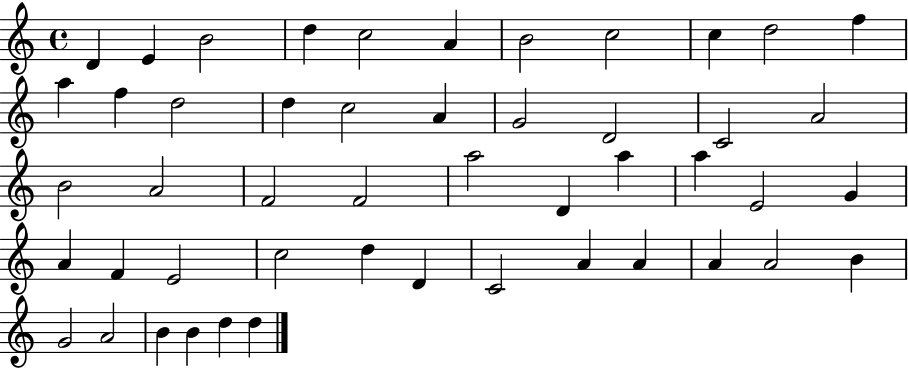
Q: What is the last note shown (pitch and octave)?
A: D5